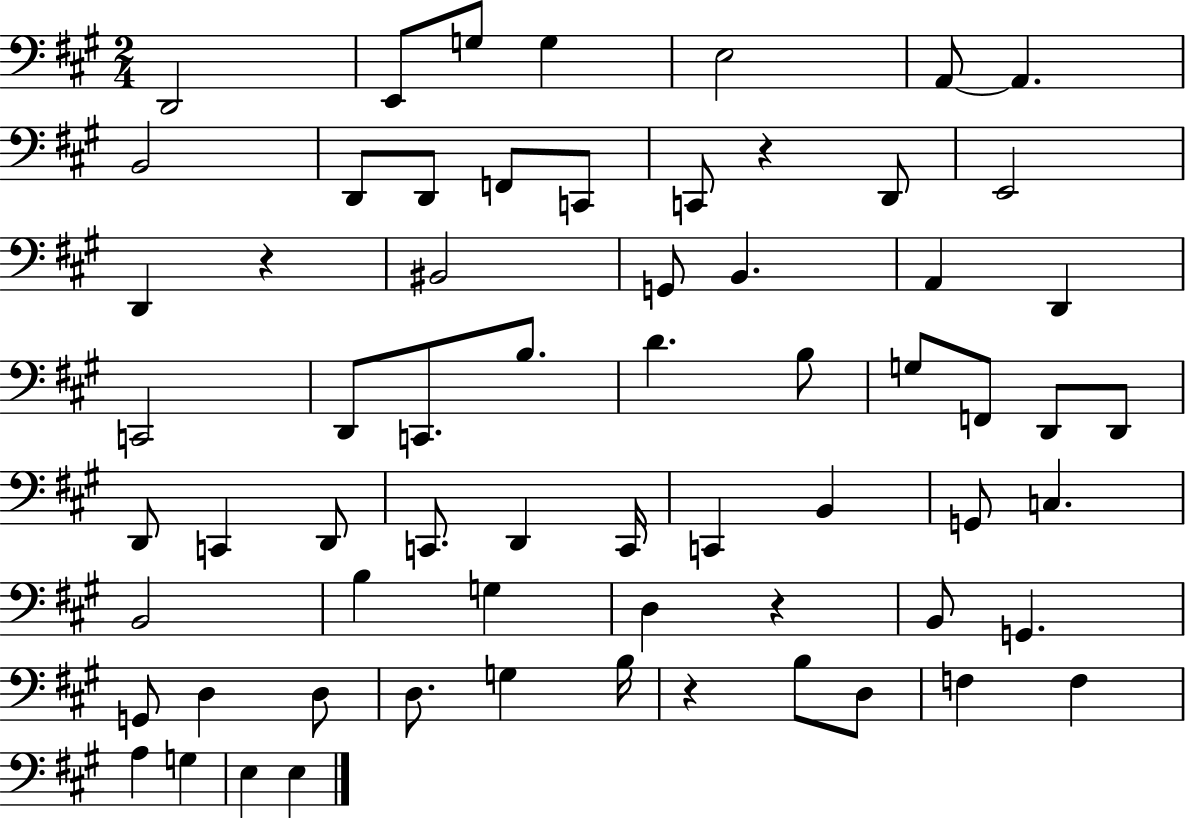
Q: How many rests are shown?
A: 4